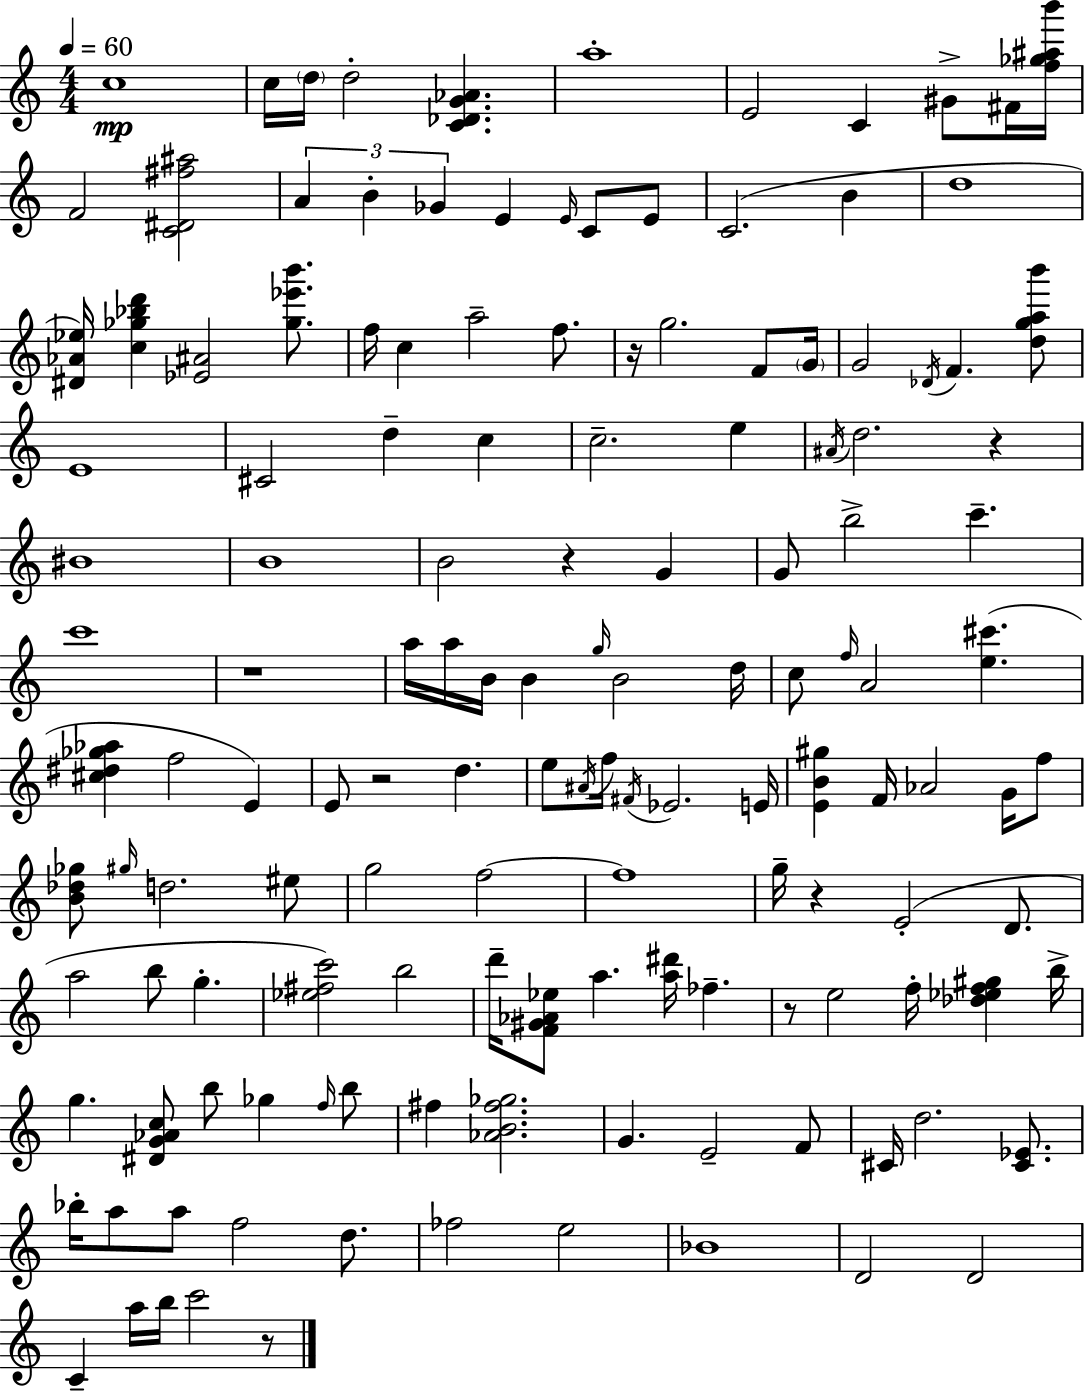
C5/w C5/s D5/s D5/h [C4,Db4,G4,Ab4]/q. A5/w E4/h C4/q G#4/e F#4/s [F5,Gb5,A#5,B6]/s F4/h [C4,D#4,F#5,A#5]/h 3(A4/q B4/q Gb4/q) E4/q {E4/s} C4/e E4/e C4/h. B4/q D5/w [D#4,Ab4,Eb5]/s [C5,Gb5,Bb5,D6]/q [Eb4,A#4]/h [Gb5,Eb6,B6]/e. F5/s C5/q A5/h F5/e. R/s G5/h. F4/e G4/s G4/h {Db4/s} F4/q. [D5,G5,A5,B6]/e E4/w C#4/h D5/q C5/q C5/h. E5/q {A#4/s} D5/h. R/q B#4/w B4/w B4/h R/q G4/q G4/e B5/h C6/q. C6/w R/w A5/s A5/s B4/s B4/q {G5/s} B4/h D5/s C5/e {F5/s} A4/h [E5,C#6]/q. [C#5,D#5,Gb5,Ab5]/q F5/h E4/q E4/e R/h D5/q. E5/e {A#4/s} F5/s {F#4/s} Eb4/h. E4/s [E4,B4,G#5]/q F4/s Ab4/h G4/s F5/e [B4,Db5,Gb5]/e {G#5/s} D5/h. E#5/e G5/h F5/h F5/w G5/s R/q E4/h D4/e. A5/h B5/e G5/q. [Eb5,F#5,C6]/h B5/h D6/s [F4,G#4,Ab4,Eb5]/e A5/q. [A5,D#6]/s Fb5/q. R/e E5/h F5/s [Db5,Eb5,F5,G#5]/q B5/s G5/q. [D#4,G4,Ab4,C5]/e B5/e Gb5/q {F5/s} B5/e F#5/q [Ab4,B4,F#5,Gb5]/h. G4/q. E4/h F4/e C#4/s D5/h. [C#4,Eb4]/e. Bb5/s A5/e A5/e F5/h D5/e. Fb5/h E5/h Bb4/w D4/h D4/h C4/q A5/s B5/s C6/h R/e